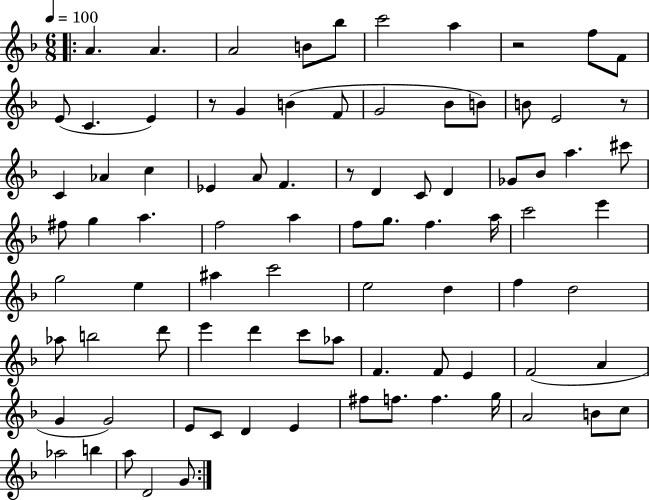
{
  \clef treble
  \numericTimeSignature
  \time 6/8
  \key f \major
  \tempo 4 = 100
  \repeat volta 2 { \bar ".|:" a'4. a'4. | a'2 b'8 bes''8 | c'''2 a''4 | r2 f''8 f'8 | \break e'8( c'4. e'4) | r8 g'4 b'4( f'8 | g'2 bes'8 b'8) | b'8 e'2 r8 | \break c'4 aes'4 c''4 | ees'4 a'8 f'4. | r8 d'4 c'8 d'4 | ges'8 bes'8 a''4. cis'''8 | \break fis''8 g''4 a''4. | f''2 a''4 | f''8 g''8. f''4. a''16 | c'''2 e'''4 | \break g''2 e''4 | ais''4 c'''2 | e''2 d''4 | f''4 d''2 | \break aes''8 b''2 d'''8 | e'''4 d'''4 c'''8 aes''8 | f'4. f'8 e'4 | f'2( a'4 | \break g'4 g'2) | e'8 c'8 d'4 e'4 | fis''8 f''8. f''4. g''16 | a'2 b'8 c''8 | \break aes''2 b''4 | a''8 d'2 g'8 | }
}